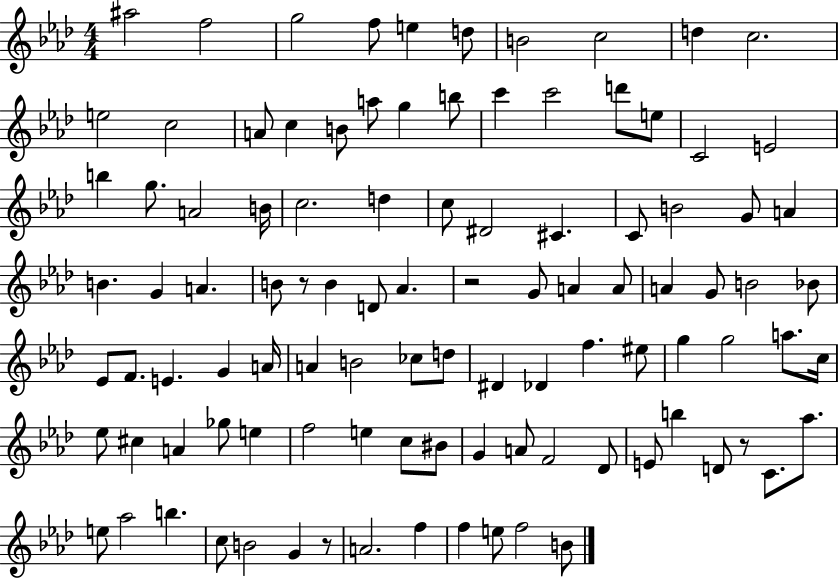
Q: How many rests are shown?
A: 4